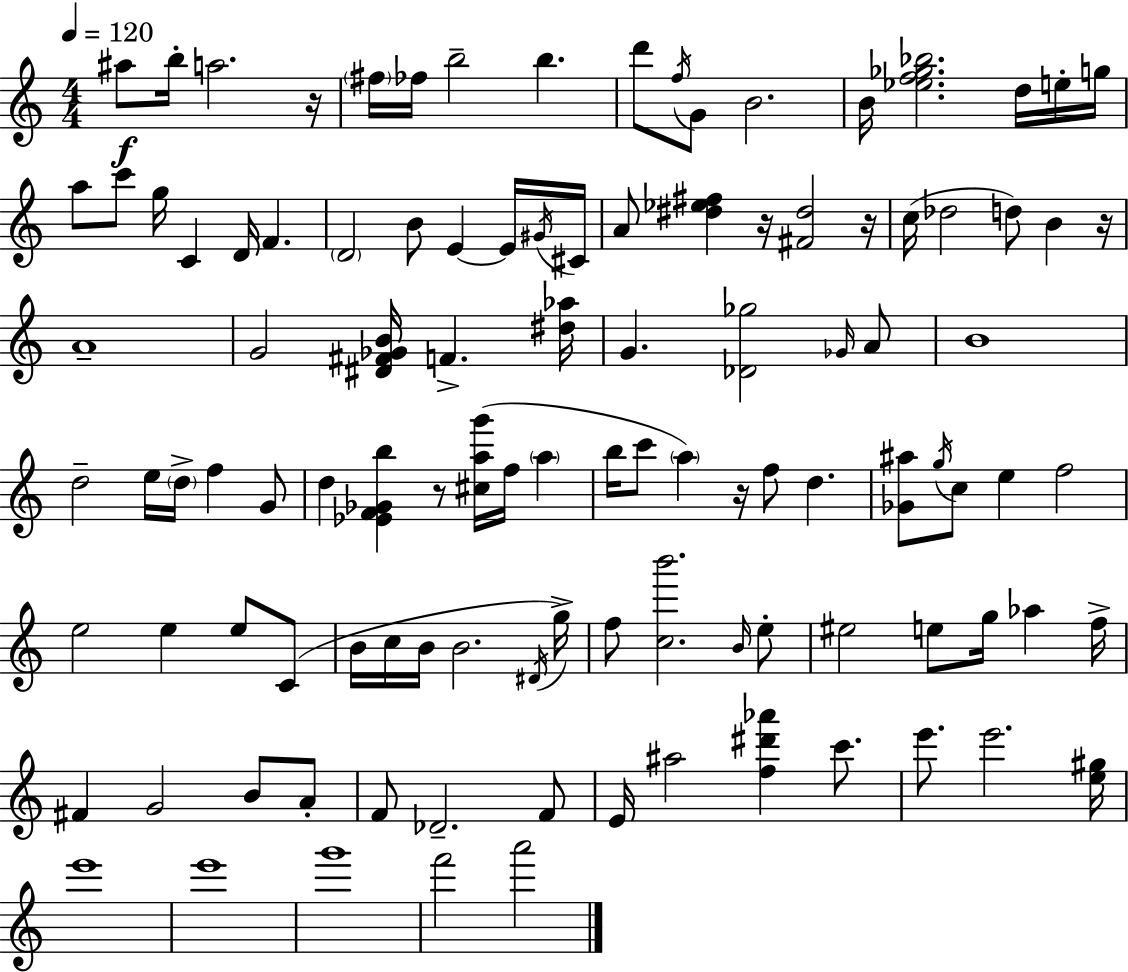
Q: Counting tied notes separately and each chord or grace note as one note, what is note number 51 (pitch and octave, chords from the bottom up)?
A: D5